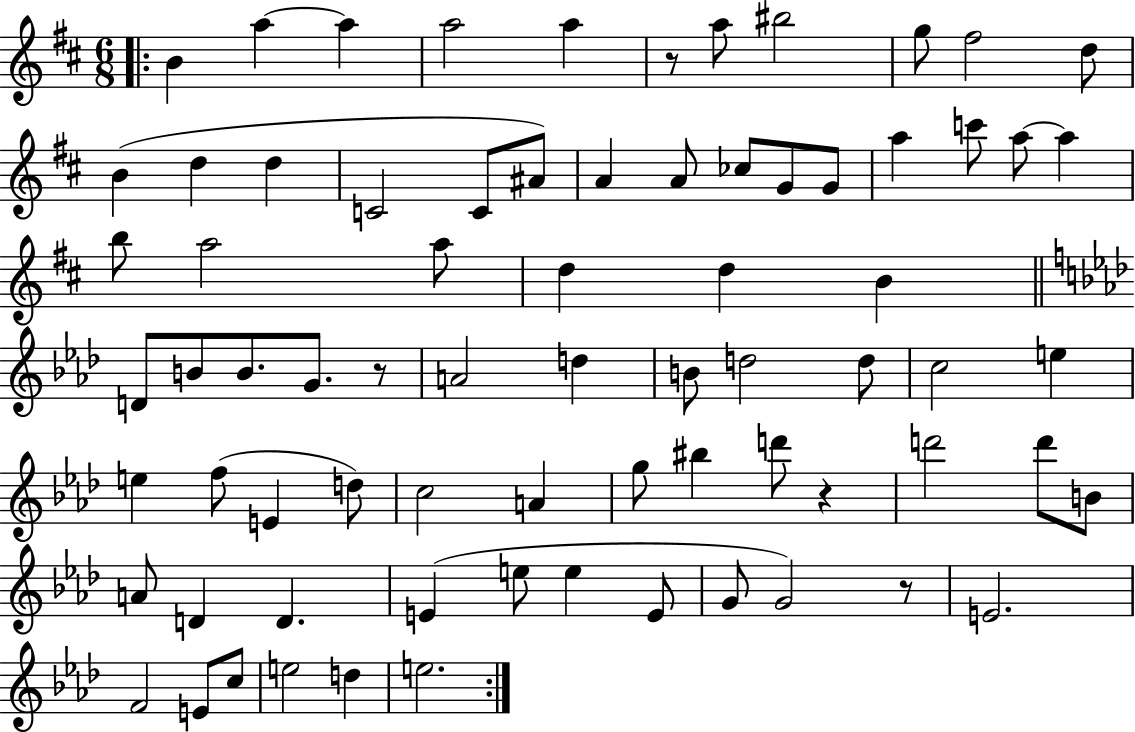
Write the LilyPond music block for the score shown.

{
  \clef treble
  \numericTimeSignature
  \time 6/8
  \key d \major
  \repeat volta 2 { \bar ".|:" b'4 a''4~ a''4 | a''2 a''4 | r8 a''8 bis''2 | g''8 fis''2 d''8 | \break b'4( d''4 d''4 | c'2 c'8 ais'8) | a'4 a'8 ces''8 g'8 g'8 | a''4 c'''8 a''8~ a''4 | \break b''8 a''2 a''8 | d''4 d''4 b'4 | \bar "||" \break \key aes \major d'8 b'8 b'8. g'8. r8 | a'2 d''4 | b'8 d''2 d''8 | c''2 e''4 | \break e''4 f''8( e'4 d''8) | c''2 a'4 | g''8 bis''4 d'''8 r4 | d'''2 d'''8 b'8 | \break a'8 d'4 d'4. | e'4( e''8 e''4 e'8 | g'8 g'2) r8 | e'2. | \break f'2 e'8 c''8 | e''2 d''4 | e''2. | }
}